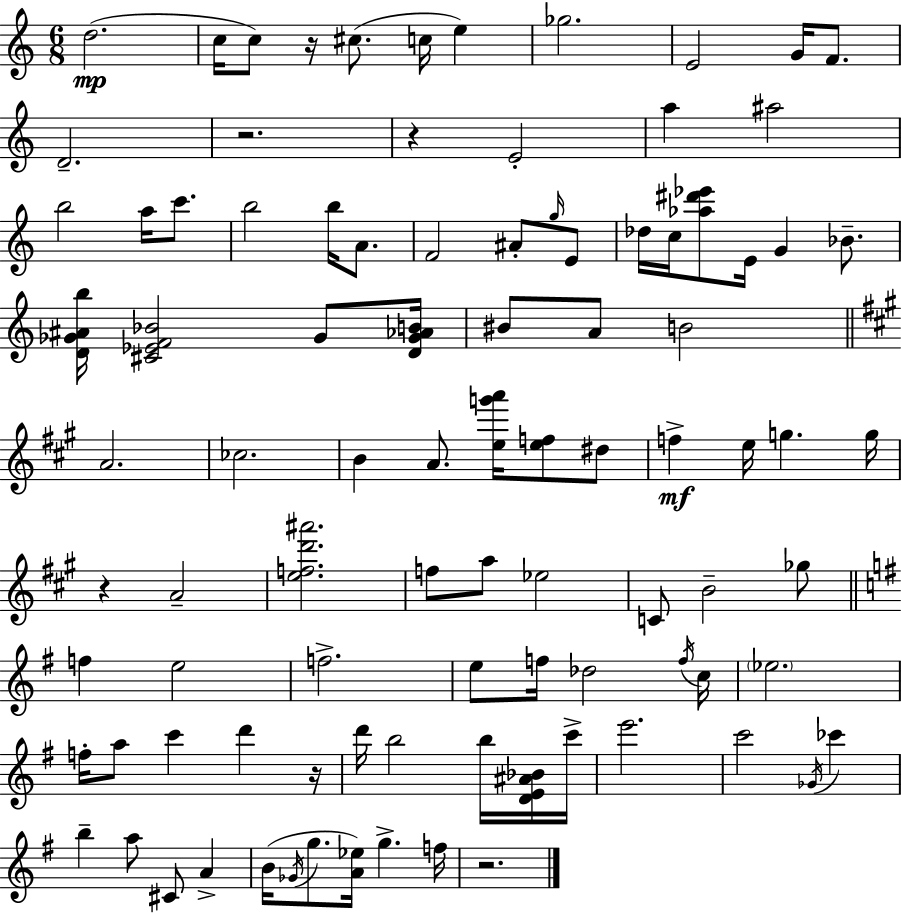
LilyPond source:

{
  \clef treble
  \numericTimeSignature
  \time 6/8
  \key a \minor
  d''2.(\mp | c''16 c''8) r16 cis''8.( c''16 e''4) | ges''2. | e'2 g'16 f'8. | \break d'2.-- | r2. | r4 e'2-. | a''4 ais''2 | \break b''2 a''16 c'''8. | b''2 b''16 a'8. | f'2 ais'8-. \grace { g''16 } e'8 | des''16 c''16 <aes'' dis''' ees'''>8 e'16 g'4 bes'8.-- | \break <d' ges' ais' b''>16 <cis' ees' f' bes'>2 ges'8 <d' ges' aes' b'>16 | bis'8 a'8 b'2 | \bar "||" \break \key a \major a'2. | ces''2. | b'4 a'8. <e'' g''' a'''>16 <e'' f''>8 dis''8 | f''4->\mf e''16 g''4. g''16 | \break r4 a'2-- | <e'' f'' d''' ais'''>2. | f''8 a''8 ees''2 | c'8 b'2-- ges''8 | \break \bar "||" \break \key e \minor f''4 e''2 | f''2.-> | e''8 f''16 des''2 \acciaccatura { f''16 } c''16 | \parenthesize ees''2. | \break f''16-. a''8 c'''4 d'''4 r16 | d'''16 b''2 b''16 <d' e' ais' bes'>16 c'''16-> | e'''2. | c'''2 \acciaccatura { ges'16 } ces'''4 | \break b''4-- a''8 cis'8 a'4-> | b'16( \acciaccatura { ges'16 } g''8. <a' ees''>16) g''4.-> f''16 | r2. | \bar "|."
}